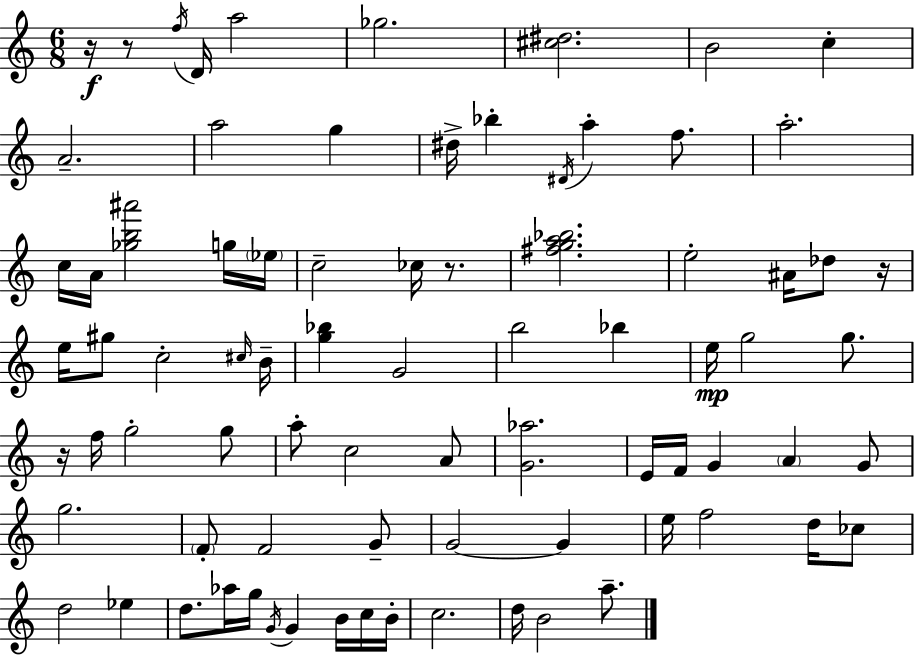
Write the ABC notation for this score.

X:1
T:
M:6/8
L:1/8
K:C
!f!z/2 z {/f/2} D/2 a4 | _g6 | [^c^d]6 | B4 .c2 |
!tenuto!A6 | a4 g2 | !accent!^d/2 ._b2 {/^D/2} .a2 f3/2 | .a6 |
c/2 A/2 [_gb^a']4 =g/2 _e/2 | !tenuto!c4 _c/2 z3/2 | [^fga_b]6 | .e4 ^A/2 _d z/2 |
e/2 ^g .c4 {^c/2} !tenuto!B/2 | [g_b]2 G4 | b4 _b2 | !mp!e/2 g4 g3/2 |
z/2 f/2 .g4 g | .a c4 A | [G_a]6 | E/2 F/2 G2 A2 G |
g6 | .F F4 !tenuto!G | G4- G2 | e/2 f4 d/2 _c |
d4 _e2 | d3/2 _a/2 g/2 {/G/2} G2 B/2 c/2 .B/2 | c6 | d/2 B4 !tenuto!a3/2 |]